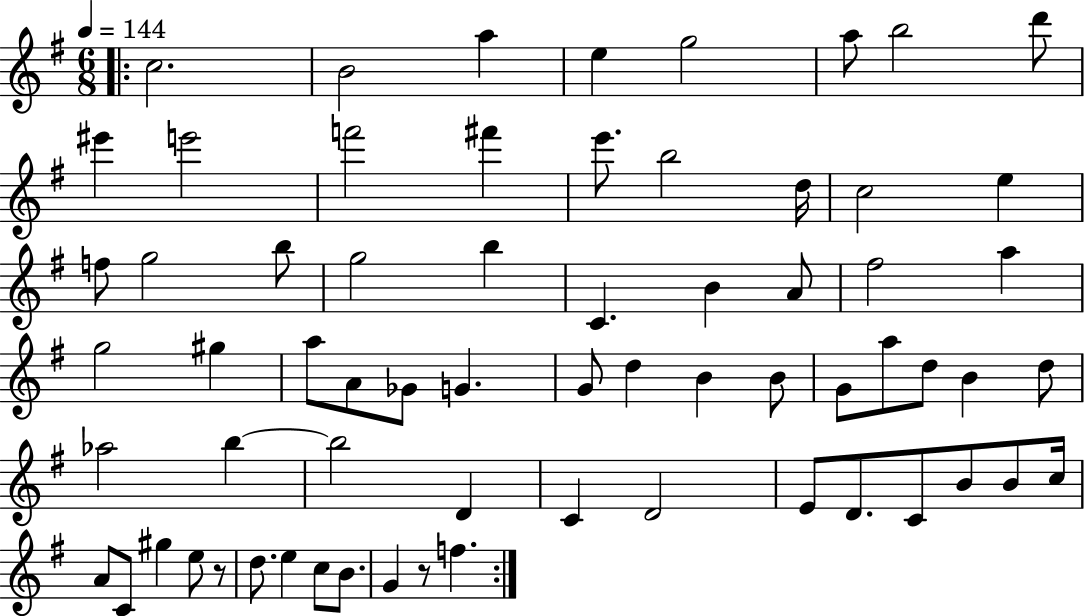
C5/h. B4/h A5/q E5/q G5/h A5/e B5/h D6/e E#6/q E6/h F6/h F#6/q E6/e. B5/h D5/s C5/h E5/q F5/e G5/h B5/e G5/h B5/q C4/q. B4/q A4/e F#5/h A5/q G5/h G#5/q A5/e A4/e Gb4/e G4/q. G4/e D5/q B4/q B4/e G4/e A5/e D5/e B4/q D5/e Ab5/h B5/q B5/h D4/q C4/q D4/h E4/e D4/e. C4/e B4/e B4/e C5/s A4/e C4/e G#5/q E5/e R/e D5/e. E5/q C5/e B4/e. G4/q R/e F5/q.